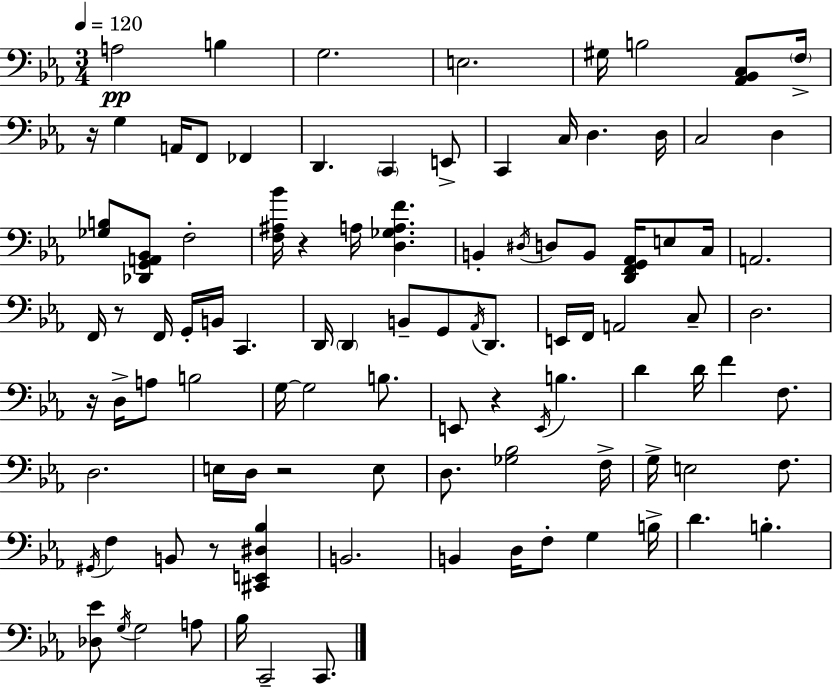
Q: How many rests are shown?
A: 7